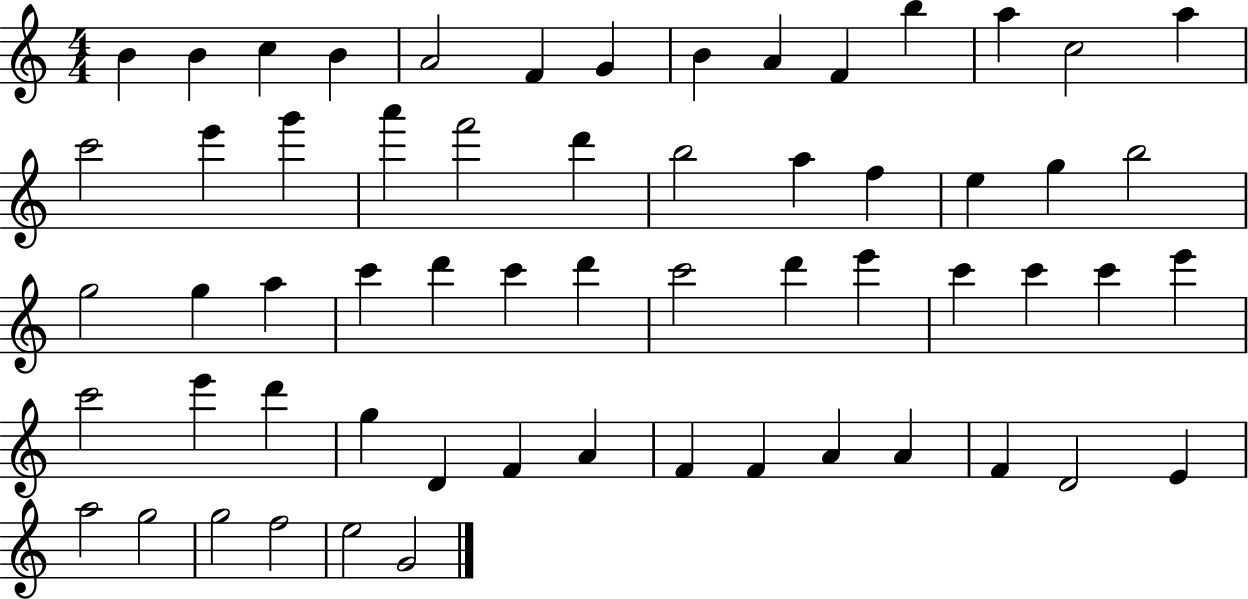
X:1
T:
M:4/4
L:1/8
K:C
B2 B2 c2 B2 | A4 F2 G2 | B2 A2 F2 b2 | a2 c4 a2 |
c'4 e'2 g'2 | a'2 f'4 d'2 | b4 a2 f2 | e2 g2 b4 |
g4 g2 a2 | c'2 d'2 c'2 d'2 | c'4 d'2 e'2 | c'2 c'2 c'2 e'2 |
c'4 e'2 d'2 | g2 D2 F2 A2 | F2 F2 A2 A2 | F2 D4 E2 |
a4 g4 | g4 f4 | e4 G4 |]